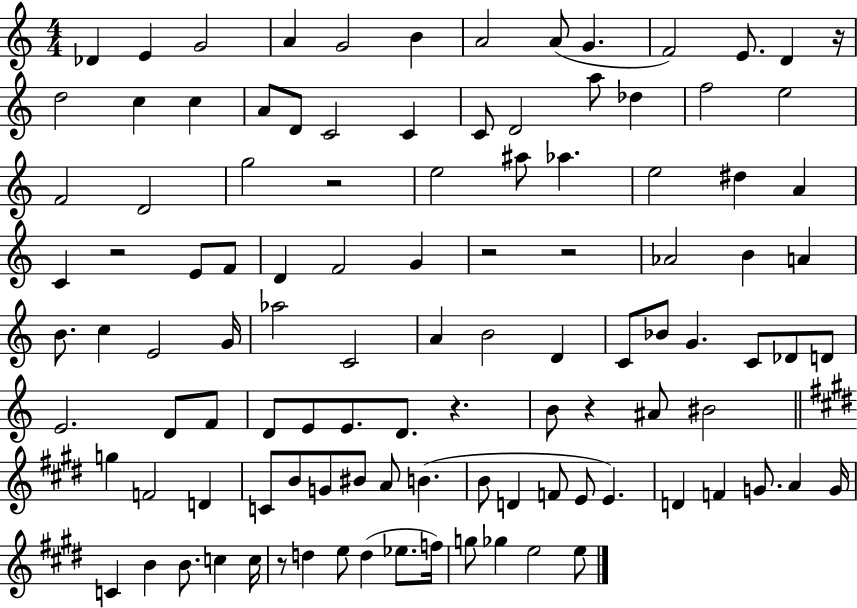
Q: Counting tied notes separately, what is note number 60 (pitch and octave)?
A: D4